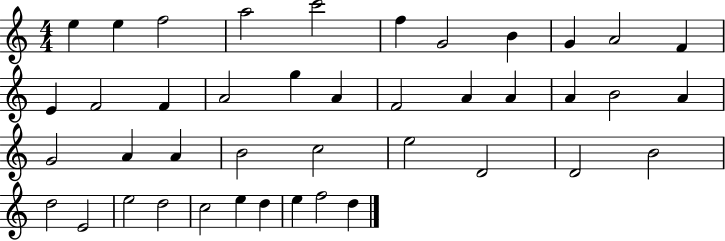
{
  \clef treble
  \numericTimeSignature
  \time 4/4
  \key c \major
  e''4 e''4 f''2 | a''2 c'''2 | f''4 g'2 b'4 | g'4 a'2 f'4 | \break e'4 f'2 f'4 | a'2 g''4 a'4 | f'2 a'4 a'4 | a'4 b'2 a'4 | \break g'2 a'4 a'4 | b'2 c''2 | e''2 d'2 | d'2 b'2 | \break d''2 e'2 | e''2 d''2 | c''2 e''4 d''4 | e''4 f''2 d''4 | \break \bar "|."
}